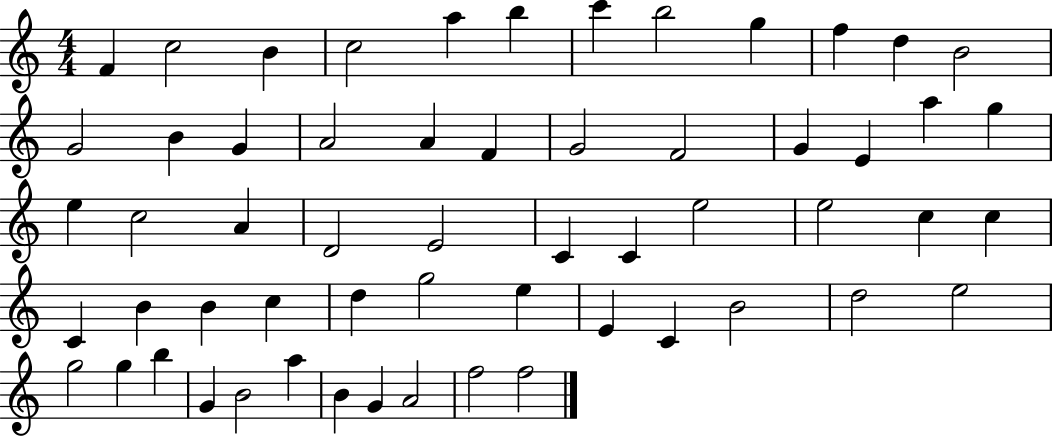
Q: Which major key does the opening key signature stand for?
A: C major